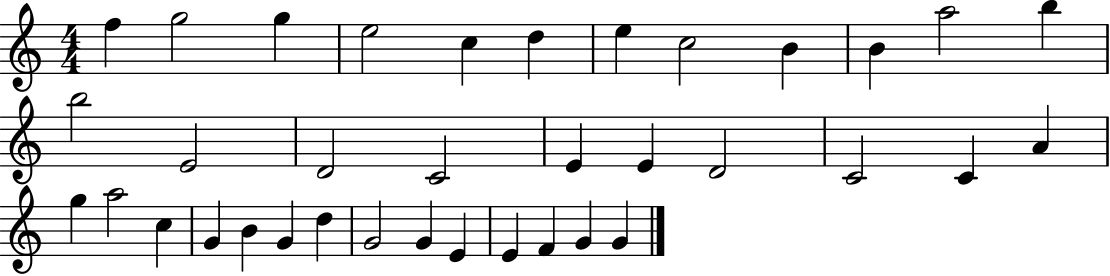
F5/q G5/h G5/q E5/h C5/q D5/q E5/q C5/h B4/q B4/q A5/h B5/q B5/h E4/h D4/h C4/h E4/q E4/q D4/h C4/h C4/q A4/q G5/q A5/h C5/q G4/q B4/q G4/q D5/q G4/h G4/q E4/q E4/q F4/q G4/q G4/q